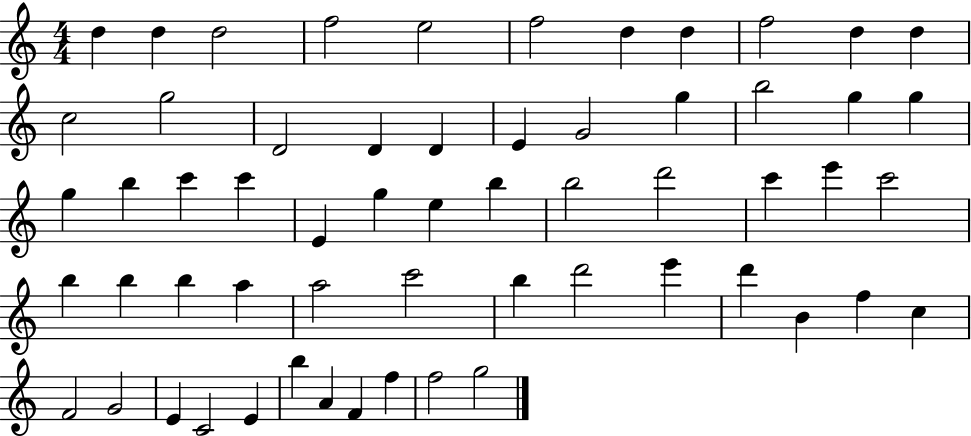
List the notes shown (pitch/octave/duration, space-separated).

D5/q D5/q D5/h F5/h E5/h F5/h D5/q D5/q F5/h D5/q D5/q C5/h G5/h D4/h D4/q D4/q E4/q G4/h G5/q B5/h G5/q G5/q G5/q B5/q C6/q C6/q E4/q G5/q E5/q B5/q B5/h D6/h C6/q E6/q C6/h B5/q B5/q B5/q A5/q A5/h C6/h B5/q D6/h E6/q D6/q B4/q F5/q C5/q F4/h G4/h E4/q C4/h E4/q B5/q A4/q F4/q F5/q F5/h G5/h